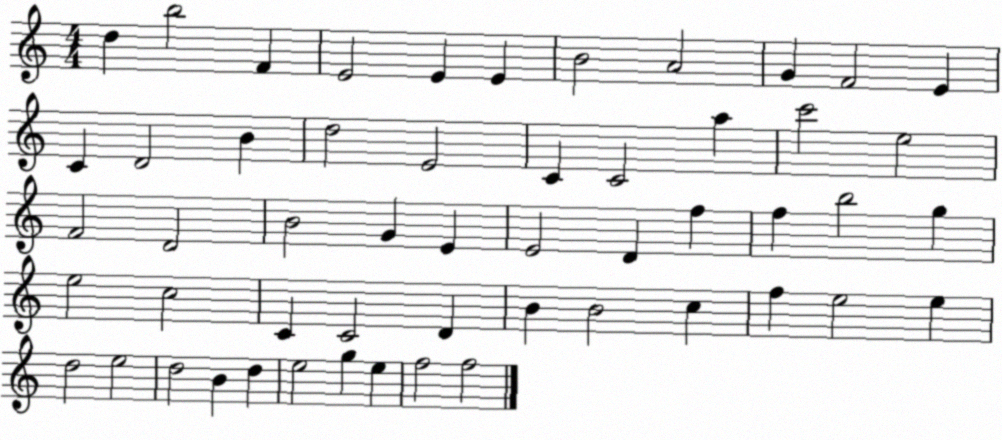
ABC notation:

X:1
T:
M:4/4
L:1/8
K:C
d2 b4 F2 | E4 E2 E2 | B4 A4 | G2 F4 E2 |
C2 D4 B2 | d4 E4 | C2 C4 a2 | c'4 e4 |
F4 D4 | B4 G2 E2 | E4 D2 f2 | f2 b4 g2 |
e4 c4 | C2 C4 D2 | B2 B4 c2 | f2 e4 e2 |
d4 e4 | d4 B2 d2 | e4 g2 e2 | f4 f4 |]